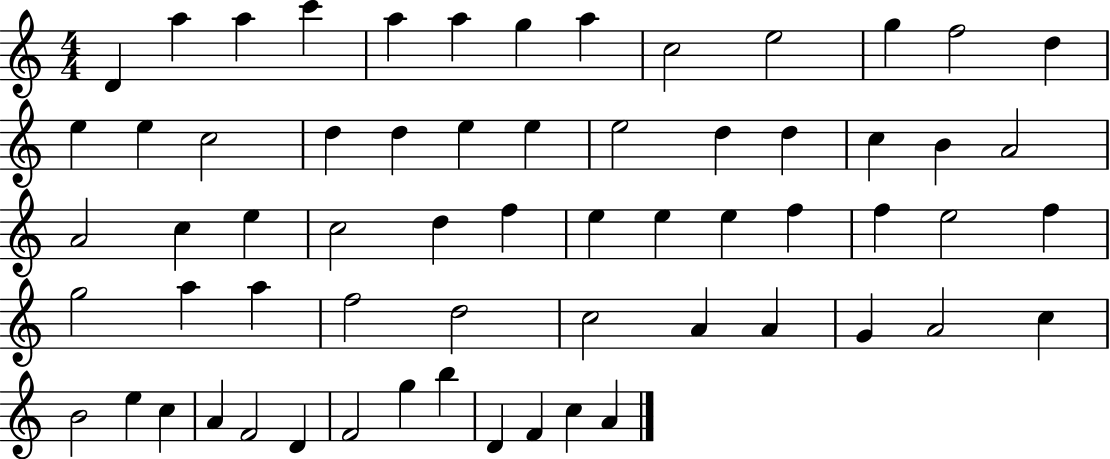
X:1
T:
M:4/4
L:1/8
K:C
D2 a2 a2 c'2 | a2 a2 g2 a2 | c4 e4 | g2 f4 d2 |
e2 e2 c4 | d2 d2 e2 e2 | e4 d2 d2 | c2 B2 A4 |
A4 c2 e2 | c4 d2 f2 | e2 e2 e2 f2 | f2 e4 f2 |
g4 a2 a2 | f4 d4 | c4 A2 A2 | G2 A4 c2 |
B4 e2 c2 | A2 F4 D2 | F4 g2 b2 | D2 F2 c2 A2 |]